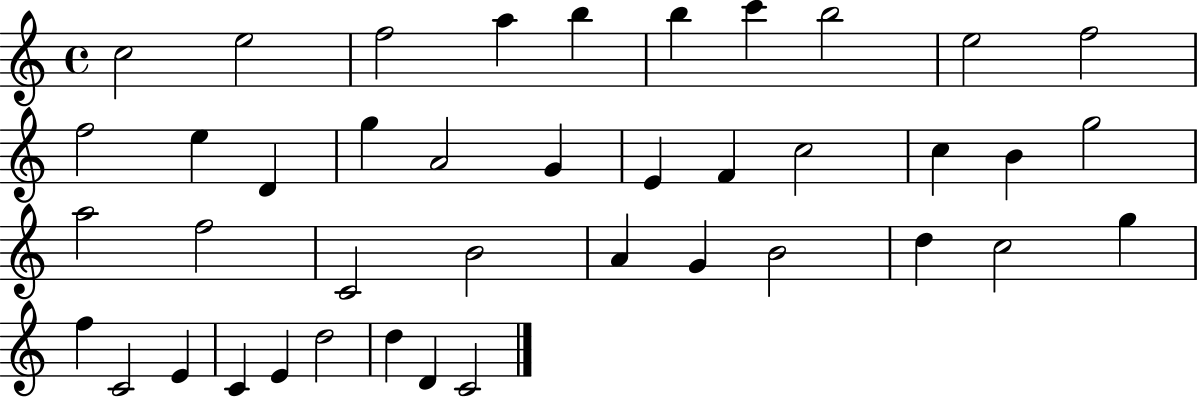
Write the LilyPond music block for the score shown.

{
  \clef treble
  \time 4/4
  \defaultTimeSignature
  \key c \major
  c''2 e''2 | f''2 a''4 b''4 | b''4 c'''4 b''2 | e''2 f''2 | \break f''2 e''4 d'4 | g''4 a'2 g'4 | e'4 f'4 c''2 | c''4 b'4 g''2 | \break a''2 f''2 | c'2 b'2 | a'4 g'4 b'2 | d''4 c''2 g''4 | \break f''4 c'2 e'4 | c'4 e'4 d''2 | d''4 d'4 c'2 | \bar "|."
}